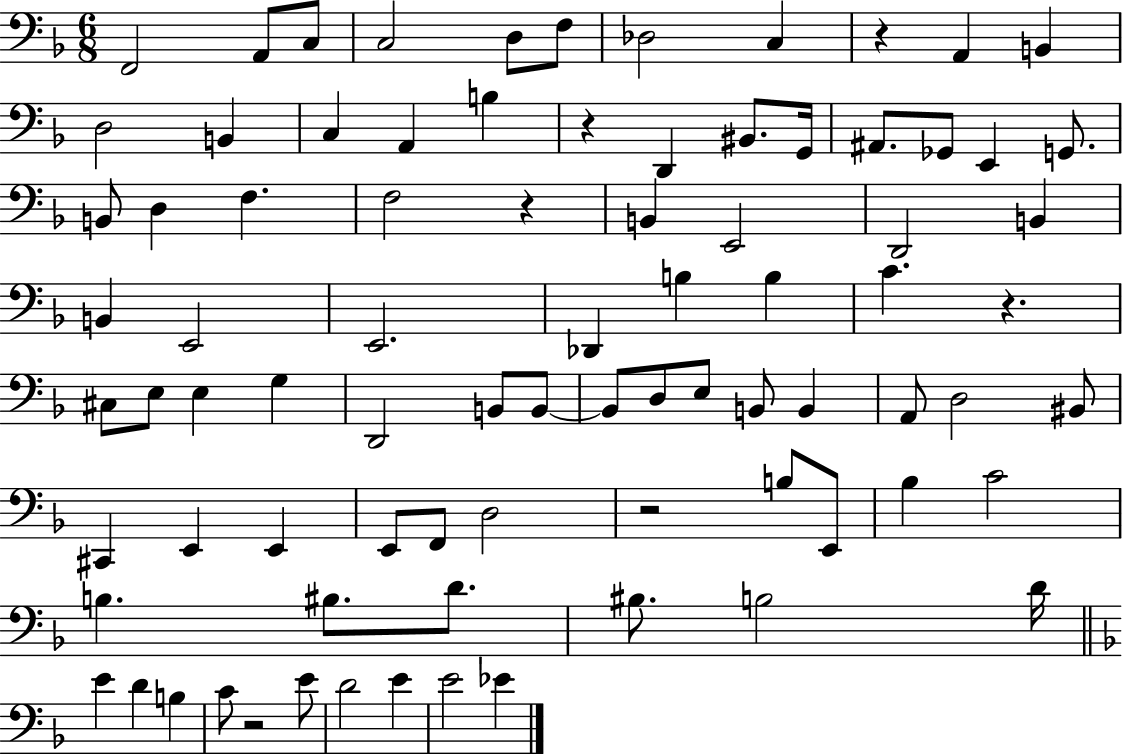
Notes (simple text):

F2/h A2/e C3/e C3/h D3/e F3/e Db3/h C3/q R/q A2/q B2/q D3/h B2/q C3/q A2/q B3/q R/q D2/q B#2/e. G2/s A#2/e. Gb2/e E2/q G2/e. B2/e D3/q F3/q. F3/h R/q B2/q E2/h D2/h B2/q B2/q E2/h E2/h. Db2/q B3/q B3/q C4/q. R/q. C#3/e E3/e E3/q G3/q D2/h B2/e B2/e B2/e D3/e E3/e B2/e B2/q A2/e D3/h B#2/e C#2/q E2/q E2/q E2/e F2/e D3/h R/h B3/e E2/e Bb3/q C4/h B3/q. B#3/e. D4/e. B#3/e. B3/h D4/s E4/q D4/q B3/q C4/e R/h E4/e D4/h E4/q E4/h Eb4/q